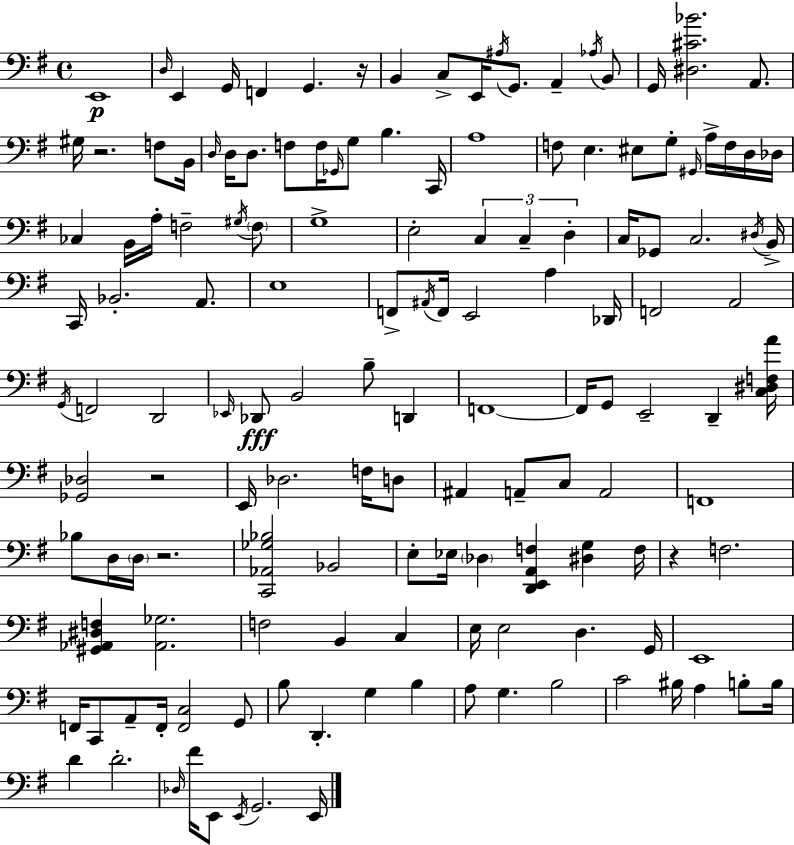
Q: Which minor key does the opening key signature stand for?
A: E minor